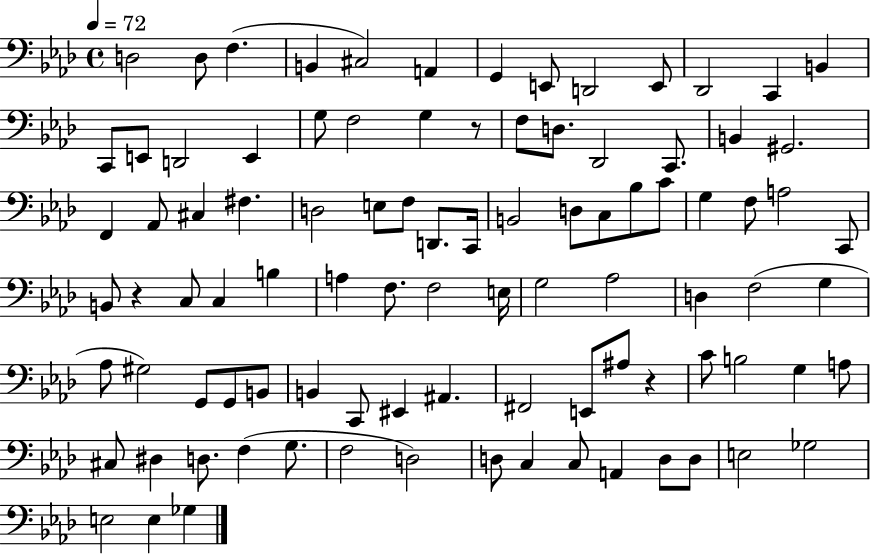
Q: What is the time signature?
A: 4/4